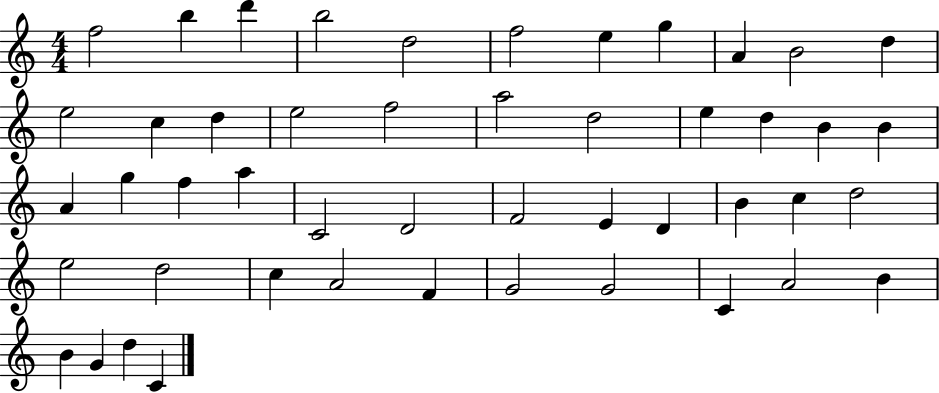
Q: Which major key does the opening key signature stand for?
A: C major